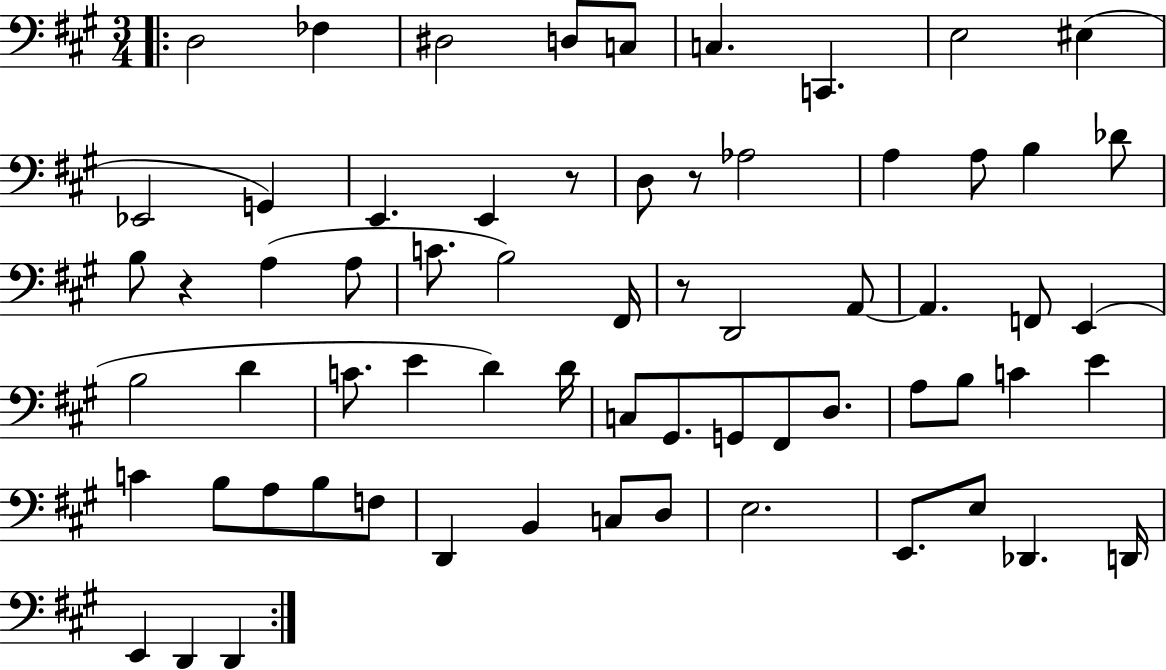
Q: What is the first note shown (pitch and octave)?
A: D3